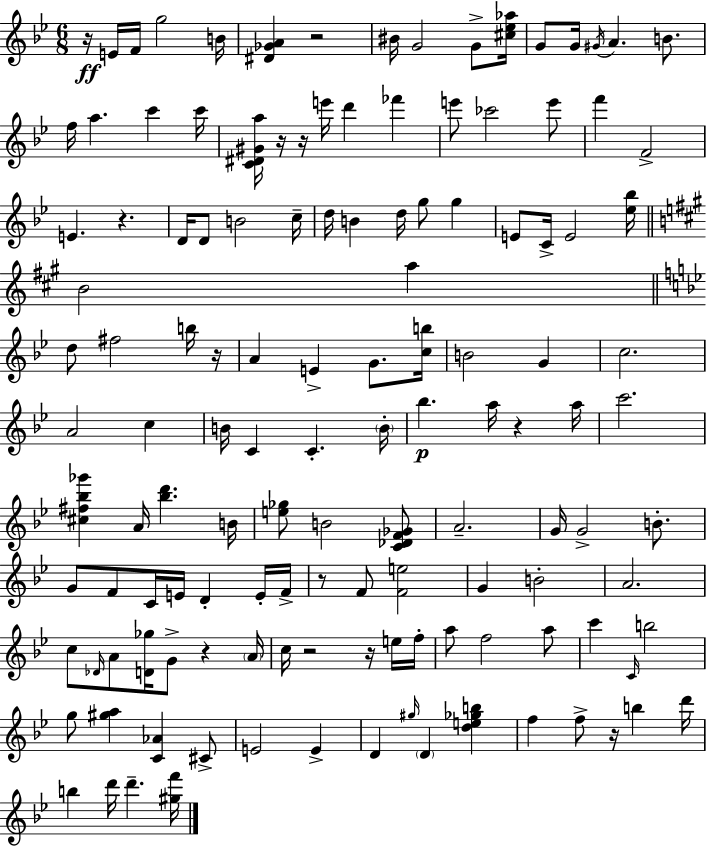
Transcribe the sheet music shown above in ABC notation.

X:1
T:
M:6/8
L:1/8
K:Gm
!ff!z/2 =E/2 F/2 g4 =B/2 | [^D_GA]2 z4 | ^B/2 G4 !accent!G [^ce_a]/2 | G G/2 {/^G/2} A3 =B3/2 |
f/2 a3 c'2 c'/2 | [C^D^Ga]/2 z/2 z/2 =e'/2 =d'2 _f'2 | =e' _c'4 =e' | f'2 !accent!F4 |
=E3 z3 | D/2 D =B4 !tenuto!c/2 | d/2 =B2 d/2 g g2 | =E !accent!C/2 =E4 [_eb]/2 ||
K:A
B4 a2 ||
K:Bb
d ^f4 =b/2 z/2 | A2 !accent!=E2 G3/2 [c=b]/2 | =B4 G2 | c6 |
A4 c2 | =B/2 C2 .C3 .=B/2 | !p!b3 a/2 z2 a/2 | c'6 |
[^c^fb_g']2 A/2 [bd']3 =B/2 | [=e_g] =B4 [C_DF_G] | !tenuto!A6 | G/2 !accent!G4 .=B3/2 |
G F C/2 =E/2 .D2 .=E/2 !accent!F/2 | z F [F=e]4 | G2 .=B4 | A6 |
c {_D/2} A [=D_g]/2 !accent!=G z2 A/2 | c/2 z4 z/2 =e/2 .f/2 | a f4 a | c'2 {C/2} =b4 |
g [^ga]2 [C_A]2 !accent!^C | =E4 !accent!=E2 | D2 {^g/2} D2 [d=e_g=b]2 | f2 !accent!f z/2 =b2 d'/2 |
=b2 d'/2 !tenuto!d'3 [^gf']/2 |]